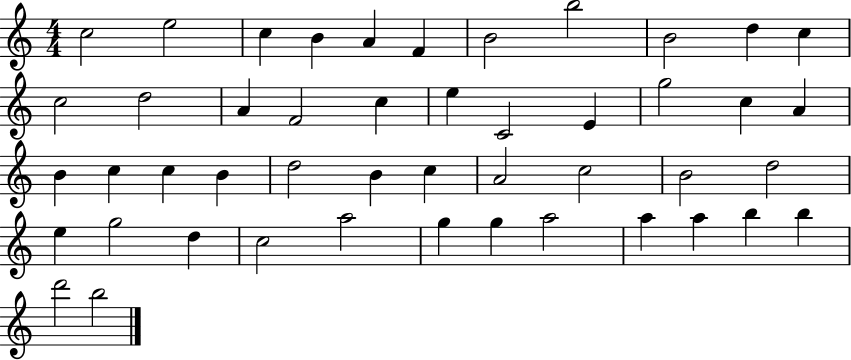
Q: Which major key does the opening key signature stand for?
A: C major